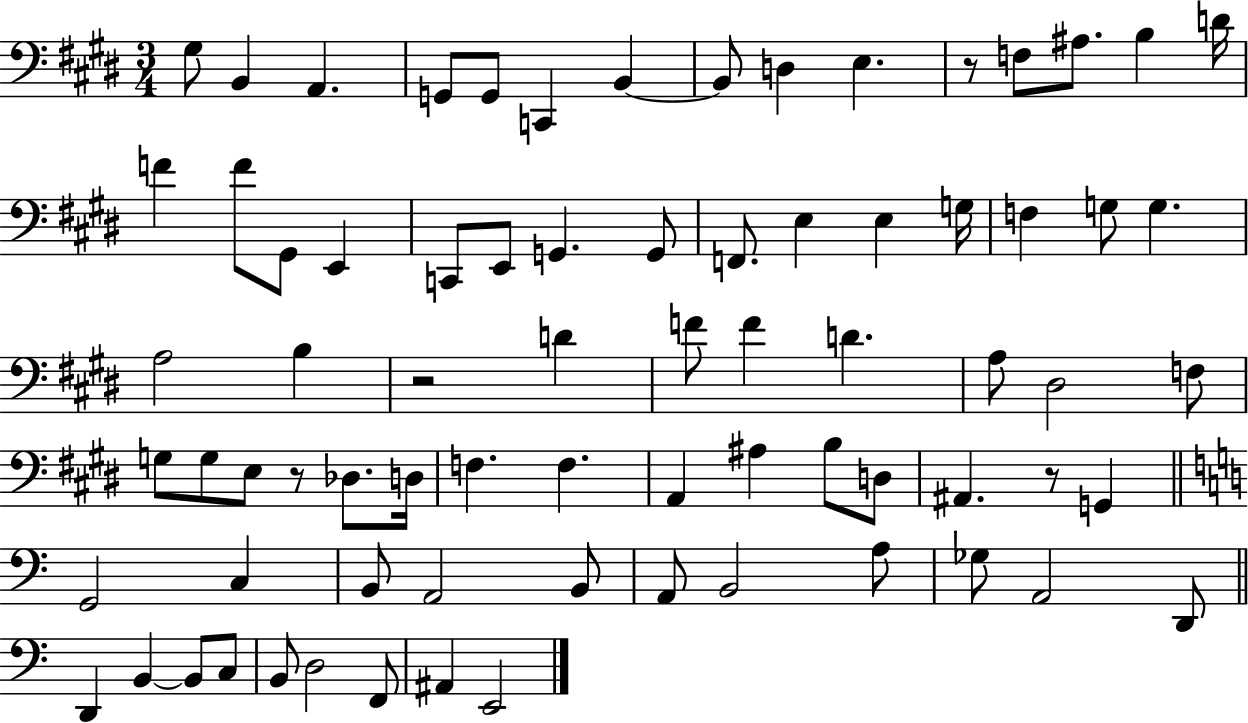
X:1
T:
M:3/4
L:1/8
K:E clef=bass
G, B,,2 A,,3 | =G,, =G,, =C,,2 B,,2- | B,, =D,2 E,3 | z =F, ^A,3/2 B,2 =D/2 |
=F2 =F G,, E,,2 | =C,, E,, =G,,3 =G,, | =F,,3/2 E,2 E,2 =G,/2 | =F,2 =G, =G,3 |
A,4 B,2 | z4 =D2 | =F =F2 =D3 | A, D,4 =F, |
=G, =G, E, z _D,3/2 =D,/2 | =F,3 =F,3 | A,,2 ^A,2 B, =D, | ^A,,3 z =G,,2 ||
K:C clef=bass
G,,4 C,2 | B,, A,,4 B,, | A,, B,,4 A, | _G, A,,4 D,, ||
K:C clef=bass
D,,2 B,,2- B,, C, | B,, D,4 F,, | ^A,,2 E,,4 |]